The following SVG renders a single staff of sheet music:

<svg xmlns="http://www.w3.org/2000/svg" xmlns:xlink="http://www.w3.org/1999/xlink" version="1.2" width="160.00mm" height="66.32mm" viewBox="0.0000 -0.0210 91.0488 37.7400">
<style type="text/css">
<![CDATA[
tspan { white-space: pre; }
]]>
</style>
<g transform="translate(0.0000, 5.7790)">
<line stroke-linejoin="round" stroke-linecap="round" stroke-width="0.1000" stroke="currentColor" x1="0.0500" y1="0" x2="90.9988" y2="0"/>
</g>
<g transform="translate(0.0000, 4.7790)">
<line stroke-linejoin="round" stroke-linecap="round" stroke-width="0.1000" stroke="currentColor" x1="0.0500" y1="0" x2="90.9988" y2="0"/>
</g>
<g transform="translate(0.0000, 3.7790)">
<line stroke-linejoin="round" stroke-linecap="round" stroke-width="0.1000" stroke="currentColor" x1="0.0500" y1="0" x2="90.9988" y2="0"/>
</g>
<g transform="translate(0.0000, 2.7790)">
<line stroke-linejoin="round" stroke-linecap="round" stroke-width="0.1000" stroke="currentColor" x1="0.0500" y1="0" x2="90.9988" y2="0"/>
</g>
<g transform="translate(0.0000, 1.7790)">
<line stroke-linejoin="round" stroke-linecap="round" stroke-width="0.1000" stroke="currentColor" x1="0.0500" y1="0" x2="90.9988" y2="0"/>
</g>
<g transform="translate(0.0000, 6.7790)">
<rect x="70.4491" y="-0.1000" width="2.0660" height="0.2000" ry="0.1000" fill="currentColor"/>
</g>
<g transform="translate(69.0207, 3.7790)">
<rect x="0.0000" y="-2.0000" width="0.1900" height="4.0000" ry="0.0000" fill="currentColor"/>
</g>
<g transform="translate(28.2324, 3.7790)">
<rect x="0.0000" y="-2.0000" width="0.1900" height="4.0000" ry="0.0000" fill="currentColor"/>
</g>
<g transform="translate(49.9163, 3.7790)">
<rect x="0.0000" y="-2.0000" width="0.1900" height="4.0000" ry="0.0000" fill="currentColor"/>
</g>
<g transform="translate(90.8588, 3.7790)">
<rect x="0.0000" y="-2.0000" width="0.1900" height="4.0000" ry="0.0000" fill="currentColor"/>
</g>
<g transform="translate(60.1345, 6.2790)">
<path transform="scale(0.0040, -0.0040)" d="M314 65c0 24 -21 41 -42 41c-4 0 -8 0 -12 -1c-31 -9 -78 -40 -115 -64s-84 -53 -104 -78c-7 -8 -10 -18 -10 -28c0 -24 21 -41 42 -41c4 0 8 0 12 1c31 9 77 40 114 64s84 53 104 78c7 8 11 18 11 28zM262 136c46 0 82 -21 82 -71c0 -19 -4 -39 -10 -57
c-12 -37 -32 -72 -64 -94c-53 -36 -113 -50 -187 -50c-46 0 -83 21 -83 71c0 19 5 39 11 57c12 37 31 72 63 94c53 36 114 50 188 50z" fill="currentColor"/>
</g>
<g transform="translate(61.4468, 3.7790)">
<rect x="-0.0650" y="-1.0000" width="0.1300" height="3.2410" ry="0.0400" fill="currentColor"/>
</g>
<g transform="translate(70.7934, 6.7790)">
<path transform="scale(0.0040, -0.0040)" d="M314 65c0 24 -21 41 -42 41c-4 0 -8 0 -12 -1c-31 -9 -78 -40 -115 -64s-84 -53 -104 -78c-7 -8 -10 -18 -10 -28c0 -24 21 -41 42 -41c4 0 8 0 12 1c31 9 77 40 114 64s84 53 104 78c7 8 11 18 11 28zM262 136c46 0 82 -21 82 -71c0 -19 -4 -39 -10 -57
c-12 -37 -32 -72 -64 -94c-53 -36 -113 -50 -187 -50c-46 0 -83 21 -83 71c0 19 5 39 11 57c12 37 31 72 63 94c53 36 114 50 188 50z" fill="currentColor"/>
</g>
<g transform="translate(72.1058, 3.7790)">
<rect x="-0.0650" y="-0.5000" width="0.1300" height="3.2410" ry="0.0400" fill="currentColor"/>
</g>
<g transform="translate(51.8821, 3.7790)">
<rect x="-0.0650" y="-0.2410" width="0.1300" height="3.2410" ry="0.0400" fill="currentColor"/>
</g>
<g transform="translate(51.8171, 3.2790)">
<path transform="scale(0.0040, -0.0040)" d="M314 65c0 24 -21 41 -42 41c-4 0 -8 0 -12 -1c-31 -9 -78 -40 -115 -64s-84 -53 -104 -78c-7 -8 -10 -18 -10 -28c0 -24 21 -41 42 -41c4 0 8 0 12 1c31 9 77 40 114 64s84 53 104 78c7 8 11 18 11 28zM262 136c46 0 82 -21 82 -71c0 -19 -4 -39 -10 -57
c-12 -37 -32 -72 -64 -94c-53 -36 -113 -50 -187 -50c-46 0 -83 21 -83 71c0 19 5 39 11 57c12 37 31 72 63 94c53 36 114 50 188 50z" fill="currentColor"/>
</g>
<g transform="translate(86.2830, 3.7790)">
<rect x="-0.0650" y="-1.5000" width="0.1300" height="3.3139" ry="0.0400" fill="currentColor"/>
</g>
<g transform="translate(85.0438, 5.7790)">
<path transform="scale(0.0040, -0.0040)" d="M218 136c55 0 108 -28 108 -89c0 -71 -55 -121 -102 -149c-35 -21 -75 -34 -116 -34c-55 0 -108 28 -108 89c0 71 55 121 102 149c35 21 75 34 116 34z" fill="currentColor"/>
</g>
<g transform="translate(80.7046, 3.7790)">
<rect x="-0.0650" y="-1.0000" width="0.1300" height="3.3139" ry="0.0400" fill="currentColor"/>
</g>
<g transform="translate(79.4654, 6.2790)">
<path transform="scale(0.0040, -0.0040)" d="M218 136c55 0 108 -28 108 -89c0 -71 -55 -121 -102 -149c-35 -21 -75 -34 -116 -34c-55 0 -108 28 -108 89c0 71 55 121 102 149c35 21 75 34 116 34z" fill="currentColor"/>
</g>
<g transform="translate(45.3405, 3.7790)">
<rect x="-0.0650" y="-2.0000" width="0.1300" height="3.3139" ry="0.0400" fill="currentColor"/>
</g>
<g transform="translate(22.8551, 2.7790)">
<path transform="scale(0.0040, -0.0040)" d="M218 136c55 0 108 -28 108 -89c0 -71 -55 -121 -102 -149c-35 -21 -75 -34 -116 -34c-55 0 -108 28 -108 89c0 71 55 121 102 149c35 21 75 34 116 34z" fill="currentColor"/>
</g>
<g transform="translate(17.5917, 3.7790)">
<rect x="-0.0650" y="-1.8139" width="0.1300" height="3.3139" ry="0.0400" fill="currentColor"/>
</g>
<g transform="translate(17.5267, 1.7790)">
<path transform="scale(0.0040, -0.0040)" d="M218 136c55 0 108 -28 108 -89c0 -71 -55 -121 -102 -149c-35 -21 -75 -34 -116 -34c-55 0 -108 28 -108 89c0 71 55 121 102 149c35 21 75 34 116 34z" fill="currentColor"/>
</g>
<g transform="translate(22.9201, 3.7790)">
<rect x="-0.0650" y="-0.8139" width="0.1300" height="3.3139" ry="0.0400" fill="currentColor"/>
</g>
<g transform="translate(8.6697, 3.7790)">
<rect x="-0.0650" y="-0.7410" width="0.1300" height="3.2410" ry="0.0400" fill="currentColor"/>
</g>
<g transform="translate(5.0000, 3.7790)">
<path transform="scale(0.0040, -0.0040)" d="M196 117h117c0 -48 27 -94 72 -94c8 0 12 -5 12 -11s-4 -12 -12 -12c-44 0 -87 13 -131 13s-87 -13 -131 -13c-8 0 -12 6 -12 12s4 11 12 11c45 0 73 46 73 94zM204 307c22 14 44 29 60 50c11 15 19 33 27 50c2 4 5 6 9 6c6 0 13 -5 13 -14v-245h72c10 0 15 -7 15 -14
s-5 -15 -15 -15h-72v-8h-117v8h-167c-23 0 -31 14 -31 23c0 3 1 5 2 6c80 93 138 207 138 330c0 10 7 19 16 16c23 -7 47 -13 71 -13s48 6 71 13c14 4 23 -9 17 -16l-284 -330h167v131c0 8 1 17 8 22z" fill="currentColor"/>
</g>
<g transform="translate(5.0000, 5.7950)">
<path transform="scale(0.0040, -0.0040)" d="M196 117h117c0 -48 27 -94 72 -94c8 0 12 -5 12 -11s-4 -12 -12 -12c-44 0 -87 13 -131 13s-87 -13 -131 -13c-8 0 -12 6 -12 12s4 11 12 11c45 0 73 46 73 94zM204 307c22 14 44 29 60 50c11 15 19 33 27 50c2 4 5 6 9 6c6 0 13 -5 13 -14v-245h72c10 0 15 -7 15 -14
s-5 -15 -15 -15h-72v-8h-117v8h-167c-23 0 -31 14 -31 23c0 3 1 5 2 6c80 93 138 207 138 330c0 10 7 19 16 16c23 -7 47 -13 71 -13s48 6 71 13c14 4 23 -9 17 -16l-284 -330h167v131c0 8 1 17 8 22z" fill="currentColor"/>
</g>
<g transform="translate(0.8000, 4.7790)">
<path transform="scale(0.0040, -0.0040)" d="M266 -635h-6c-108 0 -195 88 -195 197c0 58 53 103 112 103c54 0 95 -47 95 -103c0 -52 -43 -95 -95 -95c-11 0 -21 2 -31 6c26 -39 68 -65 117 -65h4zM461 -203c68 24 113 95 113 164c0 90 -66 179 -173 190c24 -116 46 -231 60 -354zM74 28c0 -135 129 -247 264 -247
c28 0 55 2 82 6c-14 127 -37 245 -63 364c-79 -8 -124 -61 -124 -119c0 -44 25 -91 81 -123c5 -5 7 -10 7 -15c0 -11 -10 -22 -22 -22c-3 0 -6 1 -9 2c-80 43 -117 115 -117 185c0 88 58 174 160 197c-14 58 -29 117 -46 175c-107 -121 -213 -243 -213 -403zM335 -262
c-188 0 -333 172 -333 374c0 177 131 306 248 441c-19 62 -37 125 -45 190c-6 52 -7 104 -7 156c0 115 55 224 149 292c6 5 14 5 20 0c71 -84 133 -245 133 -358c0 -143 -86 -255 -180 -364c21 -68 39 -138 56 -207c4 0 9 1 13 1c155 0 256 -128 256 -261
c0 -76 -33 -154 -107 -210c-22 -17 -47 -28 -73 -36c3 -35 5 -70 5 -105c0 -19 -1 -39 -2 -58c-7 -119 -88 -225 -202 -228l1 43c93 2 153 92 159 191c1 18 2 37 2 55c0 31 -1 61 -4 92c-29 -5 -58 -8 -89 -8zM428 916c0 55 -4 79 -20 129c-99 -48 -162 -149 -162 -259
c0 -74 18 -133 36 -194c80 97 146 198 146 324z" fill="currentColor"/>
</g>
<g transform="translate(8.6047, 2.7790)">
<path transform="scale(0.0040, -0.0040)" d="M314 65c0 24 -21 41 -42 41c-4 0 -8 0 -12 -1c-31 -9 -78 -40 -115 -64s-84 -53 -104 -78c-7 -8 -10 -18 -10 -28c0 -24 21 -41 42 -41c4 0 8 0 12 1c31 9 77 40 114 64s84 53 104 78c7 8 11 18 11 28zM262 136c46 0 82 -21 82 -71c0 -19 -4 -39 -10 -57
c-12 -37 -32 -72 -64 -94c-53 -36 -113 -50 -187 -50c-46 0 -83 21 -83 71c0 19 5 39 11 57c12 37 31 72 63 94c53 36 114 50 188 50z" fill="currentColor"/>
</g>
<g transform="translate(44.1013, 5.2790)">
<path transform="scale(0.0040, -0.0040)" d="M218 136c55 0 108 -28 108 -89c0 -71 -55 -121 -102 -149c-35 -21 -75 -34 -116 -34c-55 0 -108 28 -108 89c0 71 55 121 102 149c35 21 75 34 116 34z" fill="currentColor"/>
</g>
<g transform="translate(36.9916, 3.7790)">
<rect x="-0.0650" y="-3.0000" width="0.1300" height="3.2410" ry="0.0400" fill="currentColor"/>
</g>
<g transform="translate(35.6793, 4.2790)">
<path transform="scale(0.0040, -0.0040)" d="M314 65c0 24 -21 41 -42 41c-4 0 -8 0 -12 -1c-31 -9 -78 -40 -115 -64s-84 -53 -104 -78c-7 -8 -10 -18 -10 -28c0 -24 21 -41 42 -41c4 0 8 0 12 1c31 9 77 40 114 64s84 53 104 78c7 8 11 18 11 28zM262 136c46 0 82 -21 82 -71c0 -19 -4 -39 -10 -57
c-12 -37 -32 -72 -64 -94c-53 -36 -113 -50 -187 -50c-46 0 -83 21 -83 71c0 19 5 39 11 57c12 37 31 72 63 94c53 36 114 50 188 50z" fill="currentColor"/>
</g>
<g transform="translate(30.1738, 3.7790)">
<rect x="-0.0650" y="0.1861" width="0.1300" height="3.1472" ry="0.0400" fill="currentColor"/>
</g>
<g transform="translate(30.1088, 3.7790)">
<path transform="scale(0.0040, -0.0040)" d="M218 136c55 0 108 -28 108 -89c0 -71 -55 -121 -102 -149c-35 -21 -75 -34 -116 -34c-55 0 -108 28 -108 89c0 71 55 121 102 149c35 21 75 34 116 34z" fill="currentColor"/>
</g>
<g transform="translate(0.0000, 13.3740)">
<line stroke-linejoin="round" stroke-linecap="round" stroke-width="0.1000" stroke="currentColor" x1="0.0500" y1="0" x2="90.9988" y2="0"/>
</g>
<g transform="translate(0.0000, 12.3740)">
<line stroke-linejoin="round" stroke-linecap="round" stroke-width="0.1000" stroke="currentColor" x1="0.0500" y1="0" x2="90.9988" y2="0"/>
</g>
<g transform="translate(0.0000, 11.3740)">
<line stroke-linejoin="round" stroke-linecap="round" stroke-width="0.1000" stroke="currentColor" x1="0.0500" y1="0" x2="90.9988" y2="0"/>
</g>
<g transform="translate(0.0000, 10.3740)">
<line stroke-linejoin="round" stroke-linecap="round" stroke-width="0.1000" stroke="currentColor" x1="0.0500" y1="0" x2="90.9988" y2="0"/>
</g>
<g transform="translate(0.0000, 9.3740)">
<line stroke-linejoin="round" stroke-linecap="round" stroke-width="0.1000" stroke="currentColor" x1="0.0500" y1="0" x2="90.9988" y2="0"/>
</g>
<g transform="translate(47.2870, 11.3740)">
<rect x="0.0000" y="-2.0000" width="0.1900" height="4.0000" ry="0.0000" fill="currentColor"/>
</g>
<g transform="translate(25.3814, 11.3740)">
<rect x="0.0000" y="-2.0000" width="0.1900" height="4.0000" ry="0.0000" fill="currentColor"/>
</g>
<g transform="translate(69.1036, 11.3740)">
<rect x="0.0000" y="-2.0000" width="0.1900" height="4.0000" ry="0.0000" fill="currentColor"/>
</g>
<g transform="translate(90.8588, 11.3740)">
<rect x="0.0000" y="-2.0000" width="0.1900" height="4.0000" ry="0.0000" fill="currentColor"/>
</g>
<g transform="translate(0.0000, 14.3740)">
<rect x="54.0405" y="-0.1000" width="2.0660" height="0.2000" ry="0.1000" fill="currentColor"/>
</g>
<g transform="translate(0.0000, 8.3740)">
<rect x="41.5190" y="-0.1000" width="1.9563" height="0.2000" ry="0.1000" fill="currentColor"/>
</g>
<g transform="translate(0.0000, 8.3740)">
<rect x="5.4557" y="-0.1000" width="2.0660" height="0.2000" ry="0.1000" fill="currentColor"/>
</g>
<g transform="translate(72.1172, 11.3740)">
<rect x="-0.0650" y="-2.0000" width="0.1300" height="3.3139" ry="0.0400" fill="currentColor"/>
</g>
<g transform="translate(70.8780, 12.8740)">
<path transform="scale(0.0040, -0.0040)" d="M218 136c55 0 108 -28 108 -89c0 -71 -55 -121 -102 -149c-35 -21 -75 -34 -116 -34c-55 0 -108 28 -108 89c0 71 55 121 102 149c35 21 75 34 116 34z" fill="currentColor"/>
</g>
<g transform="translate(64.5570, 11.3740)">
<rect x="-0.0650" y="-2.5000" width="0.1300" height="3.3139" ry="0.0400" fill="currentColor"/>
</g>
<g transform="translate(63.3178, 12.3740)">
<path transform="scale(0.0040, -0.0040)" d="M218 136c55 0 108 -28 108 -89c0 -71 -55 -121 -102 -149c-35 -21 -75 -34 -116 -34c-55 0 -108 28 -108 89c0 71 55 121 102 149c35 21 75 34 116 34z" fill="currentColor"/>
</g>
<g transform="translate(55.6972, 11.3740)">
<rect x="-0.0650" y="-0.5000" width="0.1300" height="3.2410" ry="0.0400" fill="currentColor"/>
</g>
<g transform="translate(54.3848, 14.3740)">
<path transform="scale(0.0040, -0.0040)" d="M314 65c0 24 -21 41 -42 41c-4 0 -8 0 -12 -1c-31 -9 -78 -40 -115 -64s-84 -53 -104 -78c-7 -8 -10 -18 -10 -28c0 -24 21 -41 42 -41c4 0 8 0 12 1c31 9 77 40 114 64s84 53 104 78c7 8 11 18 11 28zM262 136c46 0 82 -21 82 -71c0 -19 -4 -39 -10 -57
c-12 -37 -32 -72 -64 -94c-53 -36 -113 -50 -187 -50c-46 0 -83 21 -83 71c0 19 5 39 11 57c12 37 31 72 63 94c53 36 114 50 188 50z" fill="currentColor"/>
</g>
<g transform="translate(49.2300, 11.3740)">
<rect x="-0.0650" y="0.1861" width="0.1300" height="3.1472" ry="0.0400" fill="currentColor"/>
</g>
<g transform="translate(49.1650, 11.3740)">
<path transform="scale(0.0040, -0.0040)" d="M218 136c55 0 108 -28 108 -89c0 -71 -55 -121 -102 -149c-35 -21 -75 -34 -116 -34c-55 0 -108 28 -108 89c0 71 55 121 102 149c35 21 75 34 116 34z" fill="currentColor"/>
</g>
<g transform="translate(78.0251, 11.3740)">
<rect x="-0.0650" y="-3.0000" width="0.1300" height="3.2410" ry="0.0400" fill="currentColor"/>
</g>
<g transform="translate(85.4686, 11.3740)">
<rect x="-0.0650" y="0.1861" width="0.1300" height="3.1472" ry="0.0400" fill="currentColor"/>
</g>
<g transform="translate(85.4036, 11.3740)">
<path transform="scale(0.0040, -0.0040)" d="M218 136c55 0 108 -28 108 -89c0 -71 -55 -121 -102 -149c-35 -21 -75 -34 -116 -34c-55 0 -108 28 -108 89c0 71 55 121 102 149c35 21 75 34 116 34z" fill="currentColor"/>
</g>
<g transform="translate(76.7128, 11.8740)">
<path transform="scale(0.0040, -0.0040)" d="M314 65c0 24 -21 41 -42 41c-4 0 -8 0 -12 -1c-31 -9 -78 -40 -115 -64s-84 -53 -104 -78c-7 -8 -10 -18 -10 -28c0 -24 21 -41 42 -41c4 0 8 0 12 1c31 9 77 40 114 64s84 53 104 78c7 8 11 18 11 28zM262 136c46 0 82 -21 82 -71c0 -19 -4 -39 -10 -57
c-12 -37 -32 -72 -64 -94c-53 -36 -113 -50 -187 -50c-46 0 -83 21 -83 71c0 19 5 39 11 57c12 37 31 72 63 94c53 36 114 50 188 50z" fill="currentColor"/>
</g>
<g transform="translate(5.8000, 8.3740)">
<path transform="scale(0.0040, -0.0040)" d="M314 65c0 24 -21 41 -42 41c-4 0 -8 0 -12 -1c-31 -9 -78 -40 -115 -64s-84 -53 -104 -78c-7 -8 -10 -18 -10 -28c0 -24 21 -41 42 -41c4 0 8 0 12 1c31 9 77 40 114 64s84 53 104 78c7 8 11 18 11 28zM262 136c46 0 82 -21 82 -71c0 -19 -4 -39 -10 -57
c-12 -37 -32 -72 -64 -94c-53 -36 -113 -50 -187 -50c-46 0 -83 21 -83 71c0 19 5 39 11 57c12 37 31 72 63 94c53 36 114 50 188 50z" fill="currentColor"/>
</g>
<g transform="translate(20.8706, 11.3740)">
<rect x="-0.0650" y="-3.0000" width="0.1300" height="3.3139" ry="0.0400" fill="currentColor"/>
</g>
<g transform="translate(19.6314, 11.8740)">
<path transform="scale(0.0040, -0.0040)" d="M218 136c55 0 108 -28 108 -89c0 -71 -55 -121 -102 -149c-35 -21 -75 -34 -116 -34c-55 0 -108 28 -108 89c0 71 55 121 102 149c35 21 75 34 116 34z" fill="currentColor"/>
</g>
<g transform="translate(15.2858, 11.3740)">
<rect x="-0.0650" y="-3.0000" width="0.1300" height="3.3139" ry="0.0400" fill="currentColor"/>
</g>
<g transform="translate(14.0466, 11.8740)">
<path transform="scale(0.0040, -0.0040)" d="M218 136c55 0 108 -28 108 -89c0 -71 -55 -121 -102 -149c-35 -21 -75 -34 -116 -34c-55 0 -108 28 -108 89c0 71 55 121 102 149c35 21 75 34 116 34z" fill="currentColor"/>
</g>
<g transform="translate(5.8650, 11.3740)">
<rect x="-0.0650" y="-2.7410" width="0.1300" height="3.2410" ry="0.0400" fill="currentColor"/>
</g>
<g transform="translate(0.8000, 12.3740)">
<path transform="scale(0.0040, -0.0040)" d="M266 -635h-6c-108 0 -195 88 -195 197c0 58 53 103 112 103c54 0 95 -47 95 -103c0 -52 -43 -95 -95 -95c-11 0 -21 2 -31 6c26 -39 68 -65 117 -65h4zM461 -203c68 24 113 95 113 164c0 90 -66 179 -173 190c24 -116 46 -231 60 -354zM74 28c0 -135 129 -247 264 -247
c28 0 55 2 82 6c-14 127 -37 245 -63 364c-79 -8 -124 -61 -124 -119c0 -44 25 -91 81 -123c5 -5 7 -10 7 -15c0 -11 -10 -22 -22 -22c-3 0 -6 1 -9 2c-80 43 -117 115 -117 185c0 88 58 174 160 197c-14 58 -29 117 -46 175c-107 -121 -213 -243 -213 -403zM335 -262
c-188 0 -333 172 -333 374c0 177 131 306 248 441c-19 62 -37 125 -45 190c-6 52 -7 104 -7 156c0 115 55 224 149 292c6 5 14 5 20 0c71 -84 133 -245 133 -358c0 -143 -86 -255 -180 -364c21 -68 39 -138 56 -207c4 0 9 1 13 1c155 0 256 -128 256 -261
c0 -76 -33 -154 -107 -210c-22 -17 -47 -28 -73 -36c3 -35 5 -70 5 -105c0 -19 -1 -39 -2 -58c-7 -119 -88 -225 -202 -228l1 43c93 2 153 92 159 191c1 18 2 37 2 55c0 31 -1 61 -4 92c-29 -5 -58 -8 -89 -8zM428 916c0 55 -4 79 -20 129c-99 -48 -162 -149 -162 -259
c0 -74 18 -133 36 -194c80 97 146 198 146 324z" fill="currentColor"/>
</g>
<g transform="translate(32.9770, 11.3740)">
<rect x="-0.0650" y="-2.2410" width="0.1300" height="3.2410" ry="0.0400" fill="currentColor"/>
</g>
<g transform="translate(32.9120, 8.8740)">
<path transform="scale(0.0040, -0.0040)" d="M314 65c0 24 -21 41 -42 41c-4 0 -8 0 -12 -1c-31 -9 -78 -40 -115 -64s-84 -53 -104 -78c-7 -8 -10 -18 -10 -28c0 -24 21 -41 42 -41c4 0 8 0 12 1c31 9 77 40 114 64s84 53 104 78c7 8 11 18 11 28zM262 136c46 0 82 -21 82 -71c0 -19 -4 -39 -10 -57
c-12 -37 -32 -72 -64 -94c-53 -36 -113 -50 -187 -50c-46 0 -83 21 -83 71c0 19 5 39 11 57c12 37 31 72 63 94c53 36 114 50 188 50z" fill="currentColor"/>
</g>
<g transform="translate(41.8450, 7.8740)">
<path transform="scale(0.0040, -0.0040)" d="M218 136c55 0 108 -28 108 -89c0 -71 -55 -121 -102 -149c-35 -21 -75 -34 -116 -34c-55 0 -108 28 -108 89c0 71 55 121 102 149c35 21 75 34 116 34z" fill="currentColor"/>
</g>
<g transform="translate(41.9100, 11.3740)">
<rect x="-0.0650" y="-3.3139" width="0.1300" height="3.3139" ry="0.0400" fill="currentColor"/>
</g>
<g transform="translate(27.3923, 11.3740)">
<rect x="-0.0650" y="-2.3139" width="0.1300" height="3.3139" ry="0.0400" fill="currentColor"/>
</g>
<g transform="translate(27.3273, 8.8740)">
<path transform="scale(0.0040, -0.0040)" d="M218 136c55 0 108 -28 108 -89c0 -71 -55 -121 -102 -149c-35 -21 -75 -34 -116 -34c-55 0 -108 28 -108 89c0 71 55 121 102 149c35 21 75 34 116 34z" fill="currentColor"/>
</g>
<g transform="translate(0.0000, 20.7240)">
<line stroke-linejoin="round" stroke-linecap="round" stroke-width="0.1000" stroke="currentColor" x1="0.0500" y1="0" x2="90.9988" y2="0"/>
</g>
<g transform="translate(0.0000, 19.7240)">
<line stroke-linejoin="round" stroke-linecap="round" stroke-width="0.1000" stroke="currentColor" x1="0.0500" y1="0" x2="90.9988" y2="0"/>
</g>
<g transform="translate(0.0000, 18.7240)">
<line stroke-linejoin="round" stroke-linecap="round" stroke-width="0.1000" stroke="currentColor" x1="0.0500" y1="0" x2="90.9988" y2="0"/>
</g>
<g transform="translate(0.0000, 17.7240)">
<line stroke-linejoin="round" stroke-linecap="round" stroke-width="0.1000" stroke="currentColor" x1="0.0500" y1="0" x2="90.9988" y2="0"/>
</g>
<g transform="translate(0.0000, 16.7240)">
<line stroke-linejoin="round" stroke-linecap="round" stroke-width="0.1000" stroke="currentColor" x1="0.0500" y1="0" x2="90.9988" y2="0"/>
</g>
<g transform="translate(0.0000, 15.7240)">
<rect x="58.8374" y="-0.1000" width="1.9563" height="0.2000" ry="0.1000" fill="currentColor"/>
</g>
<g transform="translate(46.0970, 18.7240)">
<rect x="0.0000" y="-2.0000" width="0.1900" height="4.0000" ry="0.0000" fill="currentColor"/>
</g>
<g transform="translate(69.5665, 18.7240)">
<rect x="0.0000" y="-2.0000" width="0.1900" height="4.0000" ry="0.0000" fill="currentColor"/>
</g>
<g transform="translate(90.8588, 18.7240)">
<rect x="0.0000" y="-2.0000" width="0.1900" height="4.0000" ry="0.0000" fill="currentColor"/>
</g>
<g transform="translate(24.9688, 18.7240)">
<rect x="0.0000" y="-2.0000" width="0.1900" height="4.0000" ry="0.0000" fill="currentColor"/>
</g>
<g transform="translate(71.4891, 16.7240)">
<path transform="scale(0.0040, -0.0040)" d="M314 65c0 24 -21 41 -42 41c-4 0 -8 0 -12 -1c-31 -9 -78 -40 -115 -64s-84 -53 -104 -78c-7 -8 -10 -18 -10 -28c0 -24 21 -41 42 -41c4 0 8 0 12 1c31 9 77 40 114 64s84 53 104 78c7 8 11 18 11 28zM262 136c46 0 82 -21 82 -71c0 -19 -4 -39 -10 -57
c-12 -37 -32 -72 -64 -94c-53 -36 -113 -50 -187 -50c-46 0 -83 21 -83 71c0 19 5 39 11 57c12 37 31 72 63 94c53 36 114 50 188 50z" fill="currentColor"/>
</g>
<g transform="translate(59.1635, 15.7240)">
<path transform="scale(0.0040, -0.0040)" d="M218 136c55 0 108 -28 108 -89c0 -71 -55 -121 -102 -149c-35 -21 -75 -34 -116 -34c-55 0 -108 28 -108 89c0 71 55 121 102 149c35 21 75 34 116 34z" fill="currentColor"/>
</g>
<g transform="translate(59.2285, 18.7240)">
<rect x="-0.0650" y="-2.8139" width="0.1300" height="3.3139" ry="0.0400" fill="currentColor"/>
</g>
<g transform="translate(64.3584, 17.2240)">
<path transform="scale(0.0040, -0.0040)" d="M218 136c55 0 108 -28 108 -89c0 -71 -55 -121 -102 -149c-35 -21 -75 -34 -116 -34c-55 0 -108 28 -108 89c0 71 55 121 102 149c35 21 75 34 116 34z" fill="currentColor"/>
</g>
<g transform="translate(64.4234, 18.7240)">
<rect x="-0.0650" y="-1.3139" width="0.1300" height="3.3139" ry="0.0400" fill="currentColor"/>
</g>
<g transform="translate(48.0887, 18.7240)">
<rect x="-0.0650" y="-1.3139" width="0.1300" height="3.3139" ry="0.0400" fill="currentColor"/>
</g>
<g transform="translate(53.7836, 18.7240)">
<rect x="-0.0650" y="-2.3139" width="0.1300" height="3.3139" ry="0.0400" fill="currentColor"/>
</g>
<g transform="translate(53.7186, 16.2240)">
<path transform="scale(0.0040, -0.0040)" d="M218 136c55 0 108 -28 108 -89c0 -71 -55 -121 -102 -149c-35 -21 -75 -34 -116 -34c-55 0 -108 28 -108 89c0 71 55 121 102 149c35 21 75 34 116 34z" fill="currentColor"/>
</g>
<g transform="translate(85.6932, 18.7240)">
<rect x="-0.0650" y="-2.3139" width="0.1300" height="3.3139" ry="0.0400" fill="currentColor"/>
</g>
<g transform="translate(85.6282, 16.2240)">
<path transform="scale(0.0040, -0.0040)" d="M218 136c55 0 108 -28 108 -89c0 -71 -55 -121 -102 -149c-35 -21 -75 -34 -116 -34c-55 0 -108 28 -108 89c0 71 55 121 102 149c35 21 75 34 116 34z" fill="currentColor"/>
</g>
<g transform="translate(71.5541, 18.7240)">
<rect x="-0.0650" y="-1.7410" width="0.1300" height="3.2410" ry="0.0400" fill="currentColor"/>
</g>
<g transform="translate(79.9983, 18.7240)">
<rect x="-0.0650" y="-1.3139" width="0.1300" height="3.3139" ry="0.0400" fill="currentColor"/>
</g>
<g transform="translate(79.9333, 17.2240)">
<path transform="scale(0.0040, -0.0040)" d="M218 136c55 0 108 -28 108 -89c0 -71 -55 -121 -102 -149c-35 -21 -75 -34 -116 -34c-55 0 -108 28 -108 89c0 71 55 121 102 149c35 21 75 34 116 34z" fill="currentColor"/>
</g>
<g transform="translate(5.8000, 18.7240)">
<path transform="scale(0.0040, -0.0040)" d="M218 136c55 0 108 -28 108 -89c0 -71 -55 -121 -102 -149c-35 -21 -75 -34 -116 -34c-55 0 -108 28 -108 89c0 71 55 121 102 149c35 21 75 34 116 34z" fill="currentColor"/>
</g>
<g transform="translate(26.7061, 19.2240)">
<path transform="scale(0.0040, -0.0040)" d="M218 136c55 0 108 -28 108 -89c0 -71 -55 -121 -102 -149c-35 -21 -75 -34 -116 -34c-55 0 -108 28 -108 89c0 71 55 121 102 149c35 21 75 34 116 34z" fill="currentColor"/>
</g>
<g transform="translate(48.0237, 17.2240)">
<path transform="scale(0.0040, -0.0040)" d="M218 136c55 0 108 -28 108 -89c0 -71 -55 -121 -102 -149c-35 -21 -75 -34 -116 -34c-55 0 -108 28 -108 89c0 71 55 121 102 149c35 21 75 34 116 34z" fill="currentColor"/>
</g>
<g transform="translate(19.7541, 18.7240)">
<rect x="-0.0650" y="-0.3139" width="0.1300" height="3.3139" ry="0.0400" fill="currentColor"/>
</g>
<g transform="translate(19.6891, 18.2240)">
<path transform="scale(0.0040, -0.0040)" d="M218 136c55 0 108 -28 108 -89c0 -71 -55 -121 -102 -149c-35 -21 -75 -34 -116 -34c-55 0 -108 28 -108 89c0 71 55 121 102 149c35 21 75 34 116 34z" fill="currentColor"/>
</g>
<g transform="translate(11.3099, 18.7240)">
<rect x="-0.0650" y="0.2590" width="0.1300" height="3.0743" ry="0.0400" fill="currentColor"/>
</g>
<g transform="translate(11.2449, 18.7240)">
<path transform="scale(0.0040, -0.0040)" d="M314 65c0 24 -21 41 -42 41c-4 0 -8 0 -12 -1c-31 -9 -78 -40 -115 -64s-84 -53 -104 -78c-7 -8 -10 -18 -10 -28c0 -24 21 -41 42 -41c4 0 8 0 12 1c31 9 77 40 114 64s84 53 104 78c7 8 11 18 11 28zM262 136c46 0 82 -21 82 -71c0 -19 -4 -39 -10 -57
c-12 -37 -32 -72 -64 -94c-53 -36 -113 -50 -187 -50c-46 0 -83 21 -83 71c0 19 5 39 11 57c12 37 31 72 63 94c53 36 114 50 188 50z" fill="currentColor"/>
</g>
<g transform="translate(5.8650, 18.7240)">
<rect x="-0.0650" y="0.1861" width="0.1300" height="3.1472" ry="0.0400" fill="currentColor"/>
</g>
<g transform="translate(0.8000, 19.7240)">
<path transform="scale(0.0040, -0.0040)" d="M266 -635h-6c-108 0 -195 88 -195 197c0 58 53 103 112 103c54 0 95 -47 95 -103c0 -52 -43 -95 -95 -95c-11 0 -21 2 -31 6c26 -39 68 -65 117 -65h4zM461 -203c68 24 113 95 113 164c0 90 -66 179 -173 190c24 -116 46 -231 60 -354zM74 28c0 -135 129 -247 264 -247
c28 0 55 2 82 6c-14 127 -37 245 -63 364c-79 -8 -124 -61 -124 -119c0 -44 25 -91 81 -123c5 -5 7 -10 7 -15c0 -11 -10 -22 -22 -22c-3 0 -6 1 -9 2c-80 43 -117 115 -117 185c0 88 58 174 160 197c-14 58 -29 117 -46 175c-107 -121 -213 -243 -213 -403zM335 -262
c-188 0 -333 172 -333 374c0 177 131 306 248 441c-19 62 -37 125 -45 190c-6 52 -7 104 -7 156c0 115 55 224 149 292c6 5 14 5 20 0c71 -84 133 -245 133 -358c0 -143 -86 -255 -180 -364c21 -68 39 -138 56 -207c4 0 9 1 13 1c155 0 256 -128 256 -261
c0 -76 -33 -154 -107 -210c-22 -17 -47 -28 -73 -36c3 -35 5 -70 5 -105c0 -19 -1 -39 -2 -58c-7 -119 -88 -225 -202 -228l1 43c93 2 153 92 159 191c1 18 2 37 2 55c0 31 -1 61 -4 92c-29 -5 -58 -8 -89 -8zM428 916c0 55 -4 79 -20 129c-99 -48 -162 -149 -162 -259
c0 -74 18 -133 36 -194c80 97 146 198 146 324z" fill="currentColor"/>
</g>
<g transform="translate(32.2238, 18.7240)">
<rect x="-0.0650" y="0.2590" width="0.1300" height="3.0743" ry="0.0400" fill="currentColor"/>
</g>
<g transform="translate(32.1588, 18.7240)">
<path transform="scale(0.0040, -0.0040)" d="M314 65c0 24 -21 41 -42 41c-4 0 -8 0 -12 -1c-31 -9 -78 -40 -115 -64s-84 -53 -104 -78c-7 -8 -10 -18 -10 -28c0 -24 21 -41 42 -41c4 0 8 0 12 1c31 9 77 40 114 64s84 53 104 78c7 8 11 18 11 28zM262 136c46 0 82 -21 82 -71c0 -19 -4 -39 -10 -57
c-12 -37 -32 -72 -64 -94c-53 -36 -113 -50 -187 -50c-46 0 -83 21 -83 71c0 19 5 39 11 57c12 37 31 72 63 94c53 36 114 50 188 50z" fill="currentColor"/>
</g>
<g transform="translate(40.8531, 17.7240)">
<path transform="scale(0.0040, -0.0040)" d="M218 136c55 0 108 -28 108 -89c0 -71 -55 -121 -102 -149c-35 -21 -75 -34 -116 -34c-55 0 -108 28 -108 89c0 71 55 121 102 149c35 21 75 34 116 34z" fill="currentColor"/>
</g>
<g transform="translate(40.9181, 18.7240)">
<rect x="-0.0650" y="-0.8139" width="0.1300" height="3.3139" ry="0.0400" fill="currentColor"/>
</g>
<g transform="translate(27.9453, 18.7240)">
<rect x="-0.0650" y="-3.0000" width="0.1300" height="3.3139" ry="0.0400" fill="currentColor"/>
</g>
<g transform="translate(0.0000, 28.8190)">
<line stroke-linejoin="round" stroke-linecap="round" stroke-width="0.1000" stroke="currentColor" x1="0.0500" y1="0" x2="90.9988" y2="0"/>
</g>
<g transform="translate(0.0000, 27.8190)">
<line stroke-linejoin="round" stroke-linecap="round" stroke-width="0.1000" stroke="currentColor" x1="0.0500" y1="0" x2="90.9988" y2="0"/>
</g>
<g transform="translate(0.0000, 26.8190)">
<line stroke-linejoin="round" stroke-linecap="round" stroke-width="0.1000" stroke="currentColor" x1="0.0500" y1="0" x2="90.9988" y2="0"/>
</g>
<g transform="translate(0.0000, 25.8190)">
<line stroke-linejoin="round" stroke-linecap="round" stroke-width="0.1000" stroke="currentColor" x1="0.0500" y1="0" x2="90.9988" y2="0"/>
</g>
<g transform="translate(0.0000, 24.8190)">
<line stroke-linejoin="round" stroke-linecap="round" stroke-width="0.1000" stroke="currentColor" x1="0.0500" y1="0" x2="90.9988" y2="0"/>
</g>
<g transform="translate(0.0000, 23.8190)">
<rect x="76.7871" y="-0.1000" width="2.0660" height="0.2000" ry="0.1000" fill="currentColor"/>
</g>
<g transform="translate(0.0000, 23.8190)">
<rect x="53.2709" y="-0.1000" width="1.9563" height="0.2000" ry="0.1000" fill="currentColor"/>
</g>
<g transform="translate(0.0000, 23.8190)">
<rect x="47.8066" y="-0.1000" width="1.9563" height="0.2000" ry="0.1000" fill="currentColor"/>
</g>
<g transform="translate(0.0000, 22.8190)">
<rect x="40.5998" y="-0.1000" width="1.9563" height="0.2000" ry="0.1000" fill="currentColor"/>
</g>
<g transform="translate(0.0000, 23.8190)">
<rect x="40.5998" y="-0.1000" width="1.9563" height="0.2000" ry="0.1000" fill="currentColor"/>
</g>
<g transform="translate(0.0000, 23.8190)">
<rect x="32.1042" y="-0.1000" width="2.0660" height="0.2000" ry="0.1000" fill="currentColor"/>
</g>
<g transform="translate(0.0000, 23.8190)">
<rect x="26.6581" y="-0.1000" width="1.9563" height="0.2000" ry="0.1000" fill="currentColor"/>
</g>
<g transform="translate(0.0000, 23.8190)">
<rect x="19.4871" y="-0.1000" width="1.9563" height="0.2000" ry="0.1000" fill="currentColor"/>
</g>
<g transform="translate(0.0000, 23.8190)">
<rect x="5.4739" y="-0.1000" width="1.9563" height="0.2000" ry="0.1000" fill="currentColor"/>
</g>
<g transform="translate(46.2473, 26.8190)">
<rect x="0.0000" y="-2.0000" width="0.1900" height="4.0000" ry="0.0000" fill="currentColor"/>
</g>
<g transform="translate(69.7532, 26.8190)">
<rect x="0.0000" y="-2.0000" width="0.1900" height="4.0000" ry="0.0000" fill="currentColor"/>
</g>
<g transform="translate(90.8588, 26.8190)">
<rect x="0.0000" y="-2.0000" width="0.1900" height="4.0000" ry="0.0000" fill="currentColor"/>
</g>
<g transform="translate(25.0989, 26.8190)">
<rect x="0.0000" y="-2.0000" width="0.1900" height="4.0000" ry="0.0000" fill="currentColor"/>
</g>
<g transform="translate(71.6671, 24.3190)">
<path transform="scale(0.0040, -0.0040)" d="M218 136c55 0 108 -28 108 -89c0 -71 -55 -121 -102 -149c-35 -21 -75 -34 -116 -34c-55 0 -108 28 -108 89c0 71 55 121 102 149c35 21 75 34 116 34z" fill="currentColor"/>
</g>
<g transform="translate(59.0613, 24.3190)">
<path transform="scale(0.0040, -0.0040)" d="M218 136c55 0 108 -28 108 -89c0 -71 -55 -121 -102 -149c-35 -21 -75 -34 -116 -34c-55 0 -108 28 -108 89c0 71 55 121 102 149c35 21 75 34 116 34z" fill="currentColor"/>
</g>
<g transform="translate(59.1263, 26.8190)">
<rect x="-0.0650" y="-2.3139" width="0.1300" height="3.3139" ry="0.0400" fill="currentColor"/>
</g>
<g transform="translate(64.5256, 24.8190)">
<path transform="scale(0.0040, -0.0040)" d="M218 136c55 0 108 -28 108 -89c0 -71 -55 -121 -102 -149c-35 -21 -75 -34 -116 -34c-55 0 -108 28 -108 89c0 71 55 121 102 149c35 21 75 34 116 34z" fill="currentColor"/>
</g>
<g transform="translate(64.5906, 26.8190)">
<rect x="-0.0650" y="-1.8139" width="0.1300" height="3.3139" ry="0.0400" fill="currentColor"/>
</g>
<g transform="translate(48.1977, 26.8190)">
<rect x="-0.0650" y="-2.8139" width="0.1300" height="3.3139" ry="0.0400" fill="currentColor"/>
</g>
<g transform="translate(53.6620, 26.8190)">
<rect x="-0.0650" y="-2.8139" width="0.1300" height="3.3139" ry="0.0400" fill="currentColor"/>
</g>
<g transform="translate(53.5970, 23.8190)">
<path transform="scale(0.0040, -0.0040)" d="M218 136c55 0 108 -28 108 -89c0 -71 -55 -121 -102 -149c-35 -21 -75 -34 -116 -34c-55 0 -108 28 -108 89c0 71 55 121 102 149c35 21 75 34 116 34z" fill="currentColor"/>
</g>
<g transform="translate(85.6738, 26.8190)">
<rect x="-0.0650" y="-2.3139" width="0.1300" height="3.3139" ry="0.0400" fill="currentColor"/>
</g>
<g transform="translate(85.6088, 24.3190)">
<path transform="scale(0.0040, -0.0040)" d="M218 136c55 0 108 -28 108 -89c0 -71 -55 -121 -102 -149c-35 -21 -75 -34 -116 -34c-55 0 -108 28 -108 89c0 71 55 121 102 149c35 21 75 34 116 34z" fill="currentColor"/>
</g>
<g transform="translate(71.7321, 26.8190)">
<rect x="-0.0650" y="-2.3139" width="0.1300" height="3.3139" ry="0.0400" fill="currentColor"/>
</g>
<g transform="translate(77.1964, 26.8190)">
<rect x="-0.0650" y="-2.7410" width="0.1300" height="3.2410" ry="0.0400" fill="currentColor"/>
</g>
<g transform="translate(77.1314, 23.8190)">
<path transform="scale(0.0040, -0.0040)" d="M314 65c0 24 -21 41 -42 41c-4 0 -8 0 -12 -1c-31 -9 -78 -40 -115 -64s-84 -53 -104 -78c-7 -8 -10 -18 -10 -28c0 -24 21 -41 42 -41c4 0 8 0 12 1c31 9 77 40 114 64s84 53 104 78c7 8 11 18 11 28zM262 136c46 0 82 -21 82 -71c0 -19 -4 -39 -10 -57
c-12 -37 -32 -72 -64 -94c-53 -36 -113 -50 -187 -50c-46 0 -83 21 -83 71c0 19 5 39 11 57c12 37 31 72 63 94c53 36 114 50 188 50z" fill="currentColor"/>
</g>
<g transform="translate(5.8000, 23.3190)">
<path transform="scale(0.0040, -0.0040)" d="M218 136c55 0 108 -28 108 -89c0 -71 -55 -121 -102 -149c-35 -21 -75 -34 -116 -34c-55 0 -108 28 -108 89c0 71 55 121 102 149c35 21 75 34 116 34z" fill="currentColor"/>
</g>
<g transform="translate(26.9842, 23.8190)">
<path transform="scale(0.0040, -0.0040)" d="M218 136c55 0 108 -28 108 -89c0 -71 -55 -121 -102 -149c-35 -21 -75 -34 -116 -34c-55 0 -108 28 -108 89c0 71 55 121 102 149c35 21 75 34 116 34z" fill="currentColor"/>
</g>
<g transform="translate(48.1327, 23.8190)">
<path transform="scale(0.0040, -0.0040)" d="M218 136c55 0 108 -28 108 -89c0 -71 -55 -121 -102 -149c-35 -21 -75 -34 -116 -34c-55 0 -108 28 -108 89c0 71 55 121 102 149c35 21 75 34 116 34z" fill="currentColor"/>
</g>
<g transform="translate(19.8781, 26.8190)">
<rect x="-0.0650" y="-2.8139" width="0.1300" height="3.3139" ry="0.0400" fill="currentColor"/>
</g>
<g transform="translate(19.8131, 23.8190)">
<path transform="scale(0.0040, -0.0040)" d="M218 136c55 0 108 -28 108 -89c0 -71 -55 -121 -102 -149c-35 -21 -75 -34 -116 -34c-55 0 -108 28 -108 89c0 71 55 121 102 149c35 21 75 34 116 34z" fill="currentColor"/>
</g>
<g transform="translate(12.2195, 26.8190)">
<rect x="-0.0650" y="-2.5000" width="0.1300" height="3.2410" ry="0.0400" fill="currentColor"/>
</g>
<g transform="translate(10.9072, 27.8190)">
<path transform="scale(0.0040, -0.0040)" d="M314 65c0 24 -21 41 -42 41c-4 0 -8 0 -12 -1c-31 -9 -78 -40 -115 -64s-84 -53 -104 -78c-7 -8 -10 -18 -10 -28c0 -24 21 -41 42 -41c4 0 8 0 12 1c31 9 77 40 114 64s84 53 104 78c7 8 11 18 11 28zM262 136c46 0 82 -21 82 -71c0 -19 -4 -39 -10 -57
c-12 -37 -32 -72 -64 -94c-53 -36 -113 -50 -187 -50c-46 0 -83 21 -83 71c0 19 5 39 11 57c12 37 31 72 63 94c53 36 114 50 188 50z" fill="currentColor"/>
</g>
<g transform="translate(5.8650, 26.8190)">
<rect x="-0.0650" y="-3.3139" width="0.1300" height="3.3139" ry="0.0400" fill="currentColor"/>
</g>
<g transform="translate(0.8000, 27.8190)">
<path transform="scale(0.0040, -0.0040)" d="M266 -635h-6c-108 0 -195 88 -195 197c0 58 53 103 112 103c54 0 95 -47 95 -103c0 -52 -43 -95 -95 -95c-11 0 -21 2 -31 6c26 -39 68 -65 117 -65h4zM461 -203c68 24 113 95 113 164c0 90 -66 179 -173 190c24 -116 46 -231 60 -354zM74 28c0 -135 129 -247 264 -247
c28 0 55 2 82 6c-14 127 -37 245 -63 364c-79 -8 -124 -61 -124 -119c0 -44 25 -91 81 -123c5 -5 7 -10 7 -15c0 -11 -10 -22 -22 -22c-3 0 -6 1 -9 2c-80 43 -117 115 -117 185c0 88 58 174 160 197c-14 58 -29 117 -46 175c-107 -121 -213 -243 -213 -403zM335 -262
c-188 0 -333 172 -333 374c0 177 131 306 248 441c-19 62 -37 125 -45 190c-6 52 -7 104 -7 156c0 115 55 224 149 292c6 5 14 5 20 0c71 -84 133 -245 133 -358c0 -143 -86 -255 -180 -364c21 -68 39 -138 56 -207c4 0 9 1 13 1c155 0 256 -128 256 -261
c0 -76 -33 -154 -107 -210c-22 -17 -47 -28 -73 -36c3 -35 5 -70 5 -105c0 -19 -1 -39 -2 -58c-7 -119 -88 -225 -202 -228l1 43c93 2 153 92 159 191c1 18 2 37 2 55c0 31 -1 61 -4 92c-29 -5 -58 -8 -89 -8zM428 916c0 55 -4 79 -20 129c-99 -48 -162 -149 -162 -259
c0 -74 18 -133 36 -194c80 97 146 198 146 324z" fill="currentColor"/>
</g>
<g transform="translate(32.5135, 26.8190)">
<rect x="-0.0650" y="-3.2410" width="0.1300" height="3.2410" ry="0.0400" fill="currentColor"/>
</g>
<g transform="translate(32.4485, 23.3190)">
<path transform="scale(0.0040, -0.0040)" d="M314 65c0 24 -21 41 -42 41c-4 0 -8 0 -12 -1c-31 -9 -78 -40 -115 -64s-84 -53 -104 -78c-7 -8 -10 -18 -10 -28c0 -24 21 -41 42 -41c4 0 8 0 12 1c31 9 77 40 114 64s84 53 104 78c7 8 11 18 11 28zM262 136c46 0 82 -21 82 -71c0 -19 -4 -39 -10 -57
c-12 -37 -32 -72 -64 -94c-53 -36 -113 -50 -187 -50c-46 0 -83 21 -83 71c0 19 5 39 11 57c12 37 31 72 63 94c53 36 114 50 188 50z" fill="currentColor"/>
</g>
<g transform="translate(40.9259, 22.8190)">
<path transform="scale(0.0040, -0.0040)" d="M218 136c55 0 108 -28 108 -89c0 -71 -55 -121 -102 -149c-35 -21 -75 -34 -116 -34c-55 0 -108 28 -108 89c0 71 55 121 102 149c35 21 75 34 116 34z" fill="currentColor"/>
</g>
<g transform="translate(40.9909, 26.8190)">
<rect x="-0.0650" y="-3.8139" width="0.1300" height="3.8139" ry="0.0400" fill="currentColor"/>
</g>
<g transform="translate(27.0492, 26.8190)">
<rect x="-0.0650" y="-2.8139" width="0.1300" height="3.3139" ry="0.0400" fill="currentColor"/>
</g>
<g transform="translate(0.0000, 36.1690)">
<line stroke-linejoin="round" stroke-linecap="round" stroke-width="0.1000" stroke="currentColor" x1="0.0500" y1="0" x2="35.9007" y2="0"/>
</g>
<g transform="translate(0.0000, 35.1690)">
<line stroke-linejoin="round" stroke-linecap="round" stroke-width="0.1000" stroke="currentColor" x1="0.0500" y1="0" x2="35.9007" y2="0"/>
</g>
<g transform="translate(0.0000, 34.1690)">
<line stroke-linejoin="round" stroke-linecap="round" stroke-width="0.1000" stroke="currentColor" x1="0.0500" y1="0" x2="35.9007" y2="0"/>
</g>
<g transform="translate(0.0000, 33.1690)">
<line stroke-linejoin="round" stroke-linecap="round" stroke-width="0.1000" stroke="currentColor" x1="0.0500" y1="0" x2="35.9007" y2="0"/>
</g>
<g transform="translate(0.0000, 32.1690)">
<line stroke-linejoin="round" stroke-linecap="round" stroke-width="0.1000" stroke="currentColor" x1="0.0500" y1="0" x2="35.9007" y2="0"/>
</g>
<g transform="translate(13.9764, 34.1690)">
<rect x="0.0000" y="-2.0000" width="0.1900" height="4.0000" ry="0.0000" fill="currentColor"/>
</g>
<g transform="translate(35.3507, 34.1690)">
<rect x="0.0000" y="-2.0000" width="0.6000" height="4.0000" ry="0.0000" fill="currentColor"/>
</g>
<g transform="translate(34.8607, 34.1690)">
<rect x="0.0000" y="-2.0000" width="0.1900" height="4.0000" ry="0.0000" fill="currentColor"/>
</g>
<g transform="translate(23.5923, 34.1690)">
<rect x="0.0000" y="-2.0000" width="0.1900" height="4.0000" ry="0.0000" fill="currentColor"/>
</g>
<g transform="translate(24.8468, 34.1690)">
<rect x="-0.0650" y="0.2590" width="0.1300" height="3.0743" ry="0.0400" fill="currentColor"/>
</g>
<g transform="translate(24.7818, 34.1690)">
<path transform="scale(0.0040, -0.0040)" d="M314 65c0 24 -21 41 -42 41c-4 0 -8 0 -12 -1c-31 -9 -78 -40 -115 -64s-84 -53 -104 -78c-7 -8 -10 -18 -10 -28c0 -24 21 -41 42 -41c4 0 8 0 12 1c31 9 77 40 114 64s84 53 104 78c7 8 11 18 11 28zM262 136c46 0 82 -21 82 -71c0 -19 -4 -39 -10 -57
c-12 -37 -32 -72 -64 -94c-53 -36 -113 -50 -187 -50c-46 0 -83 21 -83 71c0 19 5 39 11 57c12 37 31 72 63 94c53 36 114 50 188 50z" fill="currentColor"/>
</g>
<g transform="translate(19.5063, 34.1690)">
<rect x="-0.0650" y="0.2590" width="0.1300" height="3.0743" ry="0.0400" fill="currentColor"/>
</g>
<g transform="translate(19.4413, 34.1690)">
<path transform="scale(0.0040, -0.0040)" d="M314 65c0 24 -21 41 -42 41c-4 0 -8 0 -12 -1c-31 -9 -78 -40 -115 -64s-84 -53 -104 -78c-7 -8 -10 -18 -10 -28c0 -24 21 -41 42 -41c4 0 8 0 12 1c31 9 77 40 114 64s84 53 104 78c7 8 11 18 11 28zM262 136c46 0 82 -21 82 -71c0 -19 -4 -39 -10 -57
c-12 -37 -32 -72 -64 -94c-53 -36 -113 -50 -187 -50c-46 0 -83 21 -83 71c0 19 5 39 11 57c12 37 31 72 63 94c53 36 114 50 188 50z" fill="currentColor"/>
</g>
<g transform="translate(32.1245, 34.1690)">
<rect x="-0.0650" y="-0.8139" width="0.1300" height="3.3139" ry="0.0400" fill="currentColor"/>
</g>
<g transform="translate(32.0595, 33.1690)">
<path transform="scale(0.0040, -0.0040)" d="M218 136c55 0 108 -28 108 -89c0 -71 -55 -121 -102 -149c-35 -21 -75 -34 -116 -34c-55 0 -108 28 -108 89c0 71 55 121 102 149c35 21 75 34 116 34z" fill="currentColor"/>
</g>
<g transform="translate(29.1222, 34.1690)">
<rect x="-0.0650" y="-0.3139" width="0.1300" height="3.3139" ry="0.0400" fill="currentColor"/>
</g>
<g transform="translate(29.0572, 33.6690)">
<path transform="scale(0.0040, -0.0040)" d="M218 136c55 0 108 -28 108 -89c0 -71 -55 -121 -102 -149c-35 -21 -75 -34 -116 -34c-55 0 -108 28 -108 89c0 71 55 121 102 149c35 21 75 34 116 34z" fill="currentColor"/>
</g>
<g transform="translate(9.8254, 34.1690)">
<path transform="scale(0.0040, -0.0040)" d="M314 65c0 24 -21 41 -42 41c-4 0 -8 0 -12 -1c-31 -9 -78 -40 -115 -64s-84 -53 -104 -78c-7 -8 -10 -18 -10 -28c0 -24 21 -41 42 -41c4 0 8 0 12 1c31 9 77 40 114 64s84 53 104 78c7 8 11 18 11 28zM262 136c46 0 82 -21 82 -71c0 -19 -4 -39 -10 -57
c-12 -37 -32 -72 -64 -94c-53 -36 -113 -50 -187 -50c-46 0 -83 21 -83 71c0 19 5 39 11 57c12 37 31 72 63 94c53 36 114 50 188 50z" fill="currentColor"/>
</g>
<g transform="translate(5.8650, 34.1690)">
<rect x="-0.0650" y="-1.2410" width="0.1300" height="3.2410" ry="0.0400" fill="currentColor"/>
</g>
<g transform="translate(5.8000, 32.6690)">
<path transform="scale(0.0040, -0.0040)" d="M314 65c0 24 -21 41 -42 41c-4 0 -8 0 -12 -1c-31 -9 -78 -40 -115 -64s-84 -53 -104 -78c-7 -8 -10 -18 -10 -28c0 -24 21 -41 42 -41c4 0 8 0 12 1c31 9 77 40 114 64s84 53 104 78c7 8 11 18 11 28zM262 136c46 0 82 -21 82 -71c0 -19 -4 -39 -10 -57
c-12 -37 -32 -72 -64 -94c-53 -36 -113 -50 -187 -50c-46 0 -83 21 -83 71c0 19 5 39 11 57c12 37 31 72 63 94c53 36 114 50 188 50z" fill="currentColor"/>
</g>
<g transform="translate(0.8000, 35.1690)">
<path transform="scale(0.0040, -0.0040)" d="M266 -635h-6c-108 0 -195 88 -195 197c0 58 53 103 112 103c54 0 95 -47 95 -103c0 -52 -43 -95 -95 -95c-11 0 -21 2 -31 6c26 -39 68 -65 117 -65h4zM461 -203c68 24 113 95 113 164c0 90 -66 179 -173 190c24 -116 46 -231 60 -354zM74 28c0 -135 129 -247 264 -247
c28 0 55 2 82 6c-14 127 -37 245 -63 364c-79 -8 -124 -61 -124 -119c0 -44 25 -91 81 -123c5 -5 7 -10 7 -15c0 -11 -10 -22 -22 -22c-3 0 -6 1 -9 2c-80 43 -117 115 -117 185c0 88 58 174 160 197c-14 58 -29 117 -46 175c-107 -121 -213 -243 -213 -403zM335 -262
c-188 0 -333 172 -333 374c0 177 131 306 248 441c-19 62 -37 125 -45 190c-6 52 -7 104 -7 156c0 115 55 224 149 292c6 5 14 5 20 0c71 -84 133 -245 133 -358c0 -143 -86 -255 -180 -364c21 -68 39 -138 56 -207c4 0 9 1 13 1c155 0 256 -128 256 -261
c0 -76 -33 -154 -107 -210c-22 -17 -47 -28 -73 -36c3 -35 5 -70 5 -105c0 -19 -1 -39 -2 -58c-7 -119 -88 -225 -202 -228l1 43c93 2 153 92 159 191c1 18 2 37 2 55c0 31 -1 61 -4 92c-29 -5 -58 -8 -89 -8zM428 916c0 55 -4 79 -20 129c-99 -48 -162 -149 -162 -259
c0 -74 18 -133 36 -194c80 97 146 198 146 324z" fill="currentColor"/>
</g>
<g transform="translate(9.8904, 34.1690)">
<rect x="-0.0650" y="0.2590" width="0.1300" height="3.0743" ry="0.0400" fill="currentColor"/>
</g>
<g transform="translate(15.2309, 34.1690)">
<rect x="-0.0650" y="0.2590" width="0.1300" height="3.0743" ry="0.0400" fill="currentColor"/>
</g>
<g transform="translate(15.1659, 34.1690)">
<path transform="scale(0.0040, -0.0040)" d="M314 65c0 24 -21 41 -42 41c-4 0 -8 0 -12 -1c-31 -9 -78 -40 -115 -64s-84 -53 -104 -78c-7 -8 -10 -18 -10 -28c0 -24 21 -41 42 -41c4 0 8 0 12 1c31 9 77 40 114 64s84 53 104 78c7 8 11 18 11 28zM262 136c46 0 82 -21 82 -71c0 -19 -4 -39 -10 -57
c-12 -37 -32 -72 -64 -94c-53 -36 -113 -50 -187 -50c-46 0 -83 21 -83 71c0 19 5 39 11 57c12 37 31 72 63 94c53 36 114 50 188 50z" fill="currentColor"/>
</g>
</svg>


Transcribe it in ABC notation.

X:1
T:
M:4/4
L:1/8
K:C
d4 f2 d2 | B2 A4 F2 | c4 D4 | C4 D2 E2 |
a4 A2 A2 | g2 g4 b2 | B2 C4 G2 | F2 A4 B2 |
B2 B4 c2 | A2 B4 d2 | e2 g2 a2 e2 | f4 e2 g2 |
b2 G4 a2 | a2 b4 c'2 | a2 a2 g2 f2 | g2 a4 g2 |
e4 B4 | B4 B4 | B4 c2 d2 |]